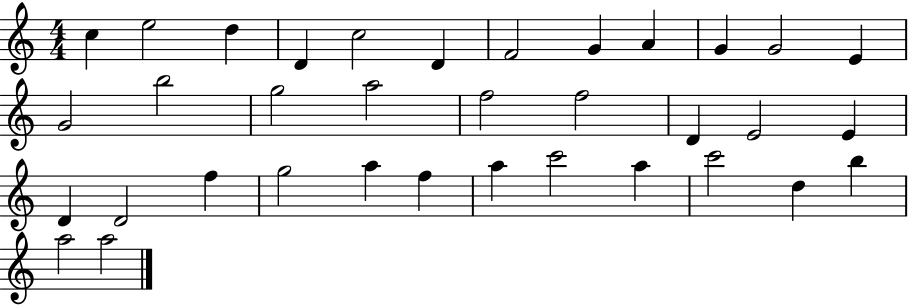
C5/q E5/h D5/q D4/q C5/h D4/q F4/h G4/q A4/q G4/q G4/h E4/q G4/h B5/h G5/h A5/h F5/h F5/h D4/q E4/h E4/q D4/q D4/h F5/q G5/h A5/q F5/q A5/q C6/h A5/q C6/h D5/q B5/q A5/h A5/h